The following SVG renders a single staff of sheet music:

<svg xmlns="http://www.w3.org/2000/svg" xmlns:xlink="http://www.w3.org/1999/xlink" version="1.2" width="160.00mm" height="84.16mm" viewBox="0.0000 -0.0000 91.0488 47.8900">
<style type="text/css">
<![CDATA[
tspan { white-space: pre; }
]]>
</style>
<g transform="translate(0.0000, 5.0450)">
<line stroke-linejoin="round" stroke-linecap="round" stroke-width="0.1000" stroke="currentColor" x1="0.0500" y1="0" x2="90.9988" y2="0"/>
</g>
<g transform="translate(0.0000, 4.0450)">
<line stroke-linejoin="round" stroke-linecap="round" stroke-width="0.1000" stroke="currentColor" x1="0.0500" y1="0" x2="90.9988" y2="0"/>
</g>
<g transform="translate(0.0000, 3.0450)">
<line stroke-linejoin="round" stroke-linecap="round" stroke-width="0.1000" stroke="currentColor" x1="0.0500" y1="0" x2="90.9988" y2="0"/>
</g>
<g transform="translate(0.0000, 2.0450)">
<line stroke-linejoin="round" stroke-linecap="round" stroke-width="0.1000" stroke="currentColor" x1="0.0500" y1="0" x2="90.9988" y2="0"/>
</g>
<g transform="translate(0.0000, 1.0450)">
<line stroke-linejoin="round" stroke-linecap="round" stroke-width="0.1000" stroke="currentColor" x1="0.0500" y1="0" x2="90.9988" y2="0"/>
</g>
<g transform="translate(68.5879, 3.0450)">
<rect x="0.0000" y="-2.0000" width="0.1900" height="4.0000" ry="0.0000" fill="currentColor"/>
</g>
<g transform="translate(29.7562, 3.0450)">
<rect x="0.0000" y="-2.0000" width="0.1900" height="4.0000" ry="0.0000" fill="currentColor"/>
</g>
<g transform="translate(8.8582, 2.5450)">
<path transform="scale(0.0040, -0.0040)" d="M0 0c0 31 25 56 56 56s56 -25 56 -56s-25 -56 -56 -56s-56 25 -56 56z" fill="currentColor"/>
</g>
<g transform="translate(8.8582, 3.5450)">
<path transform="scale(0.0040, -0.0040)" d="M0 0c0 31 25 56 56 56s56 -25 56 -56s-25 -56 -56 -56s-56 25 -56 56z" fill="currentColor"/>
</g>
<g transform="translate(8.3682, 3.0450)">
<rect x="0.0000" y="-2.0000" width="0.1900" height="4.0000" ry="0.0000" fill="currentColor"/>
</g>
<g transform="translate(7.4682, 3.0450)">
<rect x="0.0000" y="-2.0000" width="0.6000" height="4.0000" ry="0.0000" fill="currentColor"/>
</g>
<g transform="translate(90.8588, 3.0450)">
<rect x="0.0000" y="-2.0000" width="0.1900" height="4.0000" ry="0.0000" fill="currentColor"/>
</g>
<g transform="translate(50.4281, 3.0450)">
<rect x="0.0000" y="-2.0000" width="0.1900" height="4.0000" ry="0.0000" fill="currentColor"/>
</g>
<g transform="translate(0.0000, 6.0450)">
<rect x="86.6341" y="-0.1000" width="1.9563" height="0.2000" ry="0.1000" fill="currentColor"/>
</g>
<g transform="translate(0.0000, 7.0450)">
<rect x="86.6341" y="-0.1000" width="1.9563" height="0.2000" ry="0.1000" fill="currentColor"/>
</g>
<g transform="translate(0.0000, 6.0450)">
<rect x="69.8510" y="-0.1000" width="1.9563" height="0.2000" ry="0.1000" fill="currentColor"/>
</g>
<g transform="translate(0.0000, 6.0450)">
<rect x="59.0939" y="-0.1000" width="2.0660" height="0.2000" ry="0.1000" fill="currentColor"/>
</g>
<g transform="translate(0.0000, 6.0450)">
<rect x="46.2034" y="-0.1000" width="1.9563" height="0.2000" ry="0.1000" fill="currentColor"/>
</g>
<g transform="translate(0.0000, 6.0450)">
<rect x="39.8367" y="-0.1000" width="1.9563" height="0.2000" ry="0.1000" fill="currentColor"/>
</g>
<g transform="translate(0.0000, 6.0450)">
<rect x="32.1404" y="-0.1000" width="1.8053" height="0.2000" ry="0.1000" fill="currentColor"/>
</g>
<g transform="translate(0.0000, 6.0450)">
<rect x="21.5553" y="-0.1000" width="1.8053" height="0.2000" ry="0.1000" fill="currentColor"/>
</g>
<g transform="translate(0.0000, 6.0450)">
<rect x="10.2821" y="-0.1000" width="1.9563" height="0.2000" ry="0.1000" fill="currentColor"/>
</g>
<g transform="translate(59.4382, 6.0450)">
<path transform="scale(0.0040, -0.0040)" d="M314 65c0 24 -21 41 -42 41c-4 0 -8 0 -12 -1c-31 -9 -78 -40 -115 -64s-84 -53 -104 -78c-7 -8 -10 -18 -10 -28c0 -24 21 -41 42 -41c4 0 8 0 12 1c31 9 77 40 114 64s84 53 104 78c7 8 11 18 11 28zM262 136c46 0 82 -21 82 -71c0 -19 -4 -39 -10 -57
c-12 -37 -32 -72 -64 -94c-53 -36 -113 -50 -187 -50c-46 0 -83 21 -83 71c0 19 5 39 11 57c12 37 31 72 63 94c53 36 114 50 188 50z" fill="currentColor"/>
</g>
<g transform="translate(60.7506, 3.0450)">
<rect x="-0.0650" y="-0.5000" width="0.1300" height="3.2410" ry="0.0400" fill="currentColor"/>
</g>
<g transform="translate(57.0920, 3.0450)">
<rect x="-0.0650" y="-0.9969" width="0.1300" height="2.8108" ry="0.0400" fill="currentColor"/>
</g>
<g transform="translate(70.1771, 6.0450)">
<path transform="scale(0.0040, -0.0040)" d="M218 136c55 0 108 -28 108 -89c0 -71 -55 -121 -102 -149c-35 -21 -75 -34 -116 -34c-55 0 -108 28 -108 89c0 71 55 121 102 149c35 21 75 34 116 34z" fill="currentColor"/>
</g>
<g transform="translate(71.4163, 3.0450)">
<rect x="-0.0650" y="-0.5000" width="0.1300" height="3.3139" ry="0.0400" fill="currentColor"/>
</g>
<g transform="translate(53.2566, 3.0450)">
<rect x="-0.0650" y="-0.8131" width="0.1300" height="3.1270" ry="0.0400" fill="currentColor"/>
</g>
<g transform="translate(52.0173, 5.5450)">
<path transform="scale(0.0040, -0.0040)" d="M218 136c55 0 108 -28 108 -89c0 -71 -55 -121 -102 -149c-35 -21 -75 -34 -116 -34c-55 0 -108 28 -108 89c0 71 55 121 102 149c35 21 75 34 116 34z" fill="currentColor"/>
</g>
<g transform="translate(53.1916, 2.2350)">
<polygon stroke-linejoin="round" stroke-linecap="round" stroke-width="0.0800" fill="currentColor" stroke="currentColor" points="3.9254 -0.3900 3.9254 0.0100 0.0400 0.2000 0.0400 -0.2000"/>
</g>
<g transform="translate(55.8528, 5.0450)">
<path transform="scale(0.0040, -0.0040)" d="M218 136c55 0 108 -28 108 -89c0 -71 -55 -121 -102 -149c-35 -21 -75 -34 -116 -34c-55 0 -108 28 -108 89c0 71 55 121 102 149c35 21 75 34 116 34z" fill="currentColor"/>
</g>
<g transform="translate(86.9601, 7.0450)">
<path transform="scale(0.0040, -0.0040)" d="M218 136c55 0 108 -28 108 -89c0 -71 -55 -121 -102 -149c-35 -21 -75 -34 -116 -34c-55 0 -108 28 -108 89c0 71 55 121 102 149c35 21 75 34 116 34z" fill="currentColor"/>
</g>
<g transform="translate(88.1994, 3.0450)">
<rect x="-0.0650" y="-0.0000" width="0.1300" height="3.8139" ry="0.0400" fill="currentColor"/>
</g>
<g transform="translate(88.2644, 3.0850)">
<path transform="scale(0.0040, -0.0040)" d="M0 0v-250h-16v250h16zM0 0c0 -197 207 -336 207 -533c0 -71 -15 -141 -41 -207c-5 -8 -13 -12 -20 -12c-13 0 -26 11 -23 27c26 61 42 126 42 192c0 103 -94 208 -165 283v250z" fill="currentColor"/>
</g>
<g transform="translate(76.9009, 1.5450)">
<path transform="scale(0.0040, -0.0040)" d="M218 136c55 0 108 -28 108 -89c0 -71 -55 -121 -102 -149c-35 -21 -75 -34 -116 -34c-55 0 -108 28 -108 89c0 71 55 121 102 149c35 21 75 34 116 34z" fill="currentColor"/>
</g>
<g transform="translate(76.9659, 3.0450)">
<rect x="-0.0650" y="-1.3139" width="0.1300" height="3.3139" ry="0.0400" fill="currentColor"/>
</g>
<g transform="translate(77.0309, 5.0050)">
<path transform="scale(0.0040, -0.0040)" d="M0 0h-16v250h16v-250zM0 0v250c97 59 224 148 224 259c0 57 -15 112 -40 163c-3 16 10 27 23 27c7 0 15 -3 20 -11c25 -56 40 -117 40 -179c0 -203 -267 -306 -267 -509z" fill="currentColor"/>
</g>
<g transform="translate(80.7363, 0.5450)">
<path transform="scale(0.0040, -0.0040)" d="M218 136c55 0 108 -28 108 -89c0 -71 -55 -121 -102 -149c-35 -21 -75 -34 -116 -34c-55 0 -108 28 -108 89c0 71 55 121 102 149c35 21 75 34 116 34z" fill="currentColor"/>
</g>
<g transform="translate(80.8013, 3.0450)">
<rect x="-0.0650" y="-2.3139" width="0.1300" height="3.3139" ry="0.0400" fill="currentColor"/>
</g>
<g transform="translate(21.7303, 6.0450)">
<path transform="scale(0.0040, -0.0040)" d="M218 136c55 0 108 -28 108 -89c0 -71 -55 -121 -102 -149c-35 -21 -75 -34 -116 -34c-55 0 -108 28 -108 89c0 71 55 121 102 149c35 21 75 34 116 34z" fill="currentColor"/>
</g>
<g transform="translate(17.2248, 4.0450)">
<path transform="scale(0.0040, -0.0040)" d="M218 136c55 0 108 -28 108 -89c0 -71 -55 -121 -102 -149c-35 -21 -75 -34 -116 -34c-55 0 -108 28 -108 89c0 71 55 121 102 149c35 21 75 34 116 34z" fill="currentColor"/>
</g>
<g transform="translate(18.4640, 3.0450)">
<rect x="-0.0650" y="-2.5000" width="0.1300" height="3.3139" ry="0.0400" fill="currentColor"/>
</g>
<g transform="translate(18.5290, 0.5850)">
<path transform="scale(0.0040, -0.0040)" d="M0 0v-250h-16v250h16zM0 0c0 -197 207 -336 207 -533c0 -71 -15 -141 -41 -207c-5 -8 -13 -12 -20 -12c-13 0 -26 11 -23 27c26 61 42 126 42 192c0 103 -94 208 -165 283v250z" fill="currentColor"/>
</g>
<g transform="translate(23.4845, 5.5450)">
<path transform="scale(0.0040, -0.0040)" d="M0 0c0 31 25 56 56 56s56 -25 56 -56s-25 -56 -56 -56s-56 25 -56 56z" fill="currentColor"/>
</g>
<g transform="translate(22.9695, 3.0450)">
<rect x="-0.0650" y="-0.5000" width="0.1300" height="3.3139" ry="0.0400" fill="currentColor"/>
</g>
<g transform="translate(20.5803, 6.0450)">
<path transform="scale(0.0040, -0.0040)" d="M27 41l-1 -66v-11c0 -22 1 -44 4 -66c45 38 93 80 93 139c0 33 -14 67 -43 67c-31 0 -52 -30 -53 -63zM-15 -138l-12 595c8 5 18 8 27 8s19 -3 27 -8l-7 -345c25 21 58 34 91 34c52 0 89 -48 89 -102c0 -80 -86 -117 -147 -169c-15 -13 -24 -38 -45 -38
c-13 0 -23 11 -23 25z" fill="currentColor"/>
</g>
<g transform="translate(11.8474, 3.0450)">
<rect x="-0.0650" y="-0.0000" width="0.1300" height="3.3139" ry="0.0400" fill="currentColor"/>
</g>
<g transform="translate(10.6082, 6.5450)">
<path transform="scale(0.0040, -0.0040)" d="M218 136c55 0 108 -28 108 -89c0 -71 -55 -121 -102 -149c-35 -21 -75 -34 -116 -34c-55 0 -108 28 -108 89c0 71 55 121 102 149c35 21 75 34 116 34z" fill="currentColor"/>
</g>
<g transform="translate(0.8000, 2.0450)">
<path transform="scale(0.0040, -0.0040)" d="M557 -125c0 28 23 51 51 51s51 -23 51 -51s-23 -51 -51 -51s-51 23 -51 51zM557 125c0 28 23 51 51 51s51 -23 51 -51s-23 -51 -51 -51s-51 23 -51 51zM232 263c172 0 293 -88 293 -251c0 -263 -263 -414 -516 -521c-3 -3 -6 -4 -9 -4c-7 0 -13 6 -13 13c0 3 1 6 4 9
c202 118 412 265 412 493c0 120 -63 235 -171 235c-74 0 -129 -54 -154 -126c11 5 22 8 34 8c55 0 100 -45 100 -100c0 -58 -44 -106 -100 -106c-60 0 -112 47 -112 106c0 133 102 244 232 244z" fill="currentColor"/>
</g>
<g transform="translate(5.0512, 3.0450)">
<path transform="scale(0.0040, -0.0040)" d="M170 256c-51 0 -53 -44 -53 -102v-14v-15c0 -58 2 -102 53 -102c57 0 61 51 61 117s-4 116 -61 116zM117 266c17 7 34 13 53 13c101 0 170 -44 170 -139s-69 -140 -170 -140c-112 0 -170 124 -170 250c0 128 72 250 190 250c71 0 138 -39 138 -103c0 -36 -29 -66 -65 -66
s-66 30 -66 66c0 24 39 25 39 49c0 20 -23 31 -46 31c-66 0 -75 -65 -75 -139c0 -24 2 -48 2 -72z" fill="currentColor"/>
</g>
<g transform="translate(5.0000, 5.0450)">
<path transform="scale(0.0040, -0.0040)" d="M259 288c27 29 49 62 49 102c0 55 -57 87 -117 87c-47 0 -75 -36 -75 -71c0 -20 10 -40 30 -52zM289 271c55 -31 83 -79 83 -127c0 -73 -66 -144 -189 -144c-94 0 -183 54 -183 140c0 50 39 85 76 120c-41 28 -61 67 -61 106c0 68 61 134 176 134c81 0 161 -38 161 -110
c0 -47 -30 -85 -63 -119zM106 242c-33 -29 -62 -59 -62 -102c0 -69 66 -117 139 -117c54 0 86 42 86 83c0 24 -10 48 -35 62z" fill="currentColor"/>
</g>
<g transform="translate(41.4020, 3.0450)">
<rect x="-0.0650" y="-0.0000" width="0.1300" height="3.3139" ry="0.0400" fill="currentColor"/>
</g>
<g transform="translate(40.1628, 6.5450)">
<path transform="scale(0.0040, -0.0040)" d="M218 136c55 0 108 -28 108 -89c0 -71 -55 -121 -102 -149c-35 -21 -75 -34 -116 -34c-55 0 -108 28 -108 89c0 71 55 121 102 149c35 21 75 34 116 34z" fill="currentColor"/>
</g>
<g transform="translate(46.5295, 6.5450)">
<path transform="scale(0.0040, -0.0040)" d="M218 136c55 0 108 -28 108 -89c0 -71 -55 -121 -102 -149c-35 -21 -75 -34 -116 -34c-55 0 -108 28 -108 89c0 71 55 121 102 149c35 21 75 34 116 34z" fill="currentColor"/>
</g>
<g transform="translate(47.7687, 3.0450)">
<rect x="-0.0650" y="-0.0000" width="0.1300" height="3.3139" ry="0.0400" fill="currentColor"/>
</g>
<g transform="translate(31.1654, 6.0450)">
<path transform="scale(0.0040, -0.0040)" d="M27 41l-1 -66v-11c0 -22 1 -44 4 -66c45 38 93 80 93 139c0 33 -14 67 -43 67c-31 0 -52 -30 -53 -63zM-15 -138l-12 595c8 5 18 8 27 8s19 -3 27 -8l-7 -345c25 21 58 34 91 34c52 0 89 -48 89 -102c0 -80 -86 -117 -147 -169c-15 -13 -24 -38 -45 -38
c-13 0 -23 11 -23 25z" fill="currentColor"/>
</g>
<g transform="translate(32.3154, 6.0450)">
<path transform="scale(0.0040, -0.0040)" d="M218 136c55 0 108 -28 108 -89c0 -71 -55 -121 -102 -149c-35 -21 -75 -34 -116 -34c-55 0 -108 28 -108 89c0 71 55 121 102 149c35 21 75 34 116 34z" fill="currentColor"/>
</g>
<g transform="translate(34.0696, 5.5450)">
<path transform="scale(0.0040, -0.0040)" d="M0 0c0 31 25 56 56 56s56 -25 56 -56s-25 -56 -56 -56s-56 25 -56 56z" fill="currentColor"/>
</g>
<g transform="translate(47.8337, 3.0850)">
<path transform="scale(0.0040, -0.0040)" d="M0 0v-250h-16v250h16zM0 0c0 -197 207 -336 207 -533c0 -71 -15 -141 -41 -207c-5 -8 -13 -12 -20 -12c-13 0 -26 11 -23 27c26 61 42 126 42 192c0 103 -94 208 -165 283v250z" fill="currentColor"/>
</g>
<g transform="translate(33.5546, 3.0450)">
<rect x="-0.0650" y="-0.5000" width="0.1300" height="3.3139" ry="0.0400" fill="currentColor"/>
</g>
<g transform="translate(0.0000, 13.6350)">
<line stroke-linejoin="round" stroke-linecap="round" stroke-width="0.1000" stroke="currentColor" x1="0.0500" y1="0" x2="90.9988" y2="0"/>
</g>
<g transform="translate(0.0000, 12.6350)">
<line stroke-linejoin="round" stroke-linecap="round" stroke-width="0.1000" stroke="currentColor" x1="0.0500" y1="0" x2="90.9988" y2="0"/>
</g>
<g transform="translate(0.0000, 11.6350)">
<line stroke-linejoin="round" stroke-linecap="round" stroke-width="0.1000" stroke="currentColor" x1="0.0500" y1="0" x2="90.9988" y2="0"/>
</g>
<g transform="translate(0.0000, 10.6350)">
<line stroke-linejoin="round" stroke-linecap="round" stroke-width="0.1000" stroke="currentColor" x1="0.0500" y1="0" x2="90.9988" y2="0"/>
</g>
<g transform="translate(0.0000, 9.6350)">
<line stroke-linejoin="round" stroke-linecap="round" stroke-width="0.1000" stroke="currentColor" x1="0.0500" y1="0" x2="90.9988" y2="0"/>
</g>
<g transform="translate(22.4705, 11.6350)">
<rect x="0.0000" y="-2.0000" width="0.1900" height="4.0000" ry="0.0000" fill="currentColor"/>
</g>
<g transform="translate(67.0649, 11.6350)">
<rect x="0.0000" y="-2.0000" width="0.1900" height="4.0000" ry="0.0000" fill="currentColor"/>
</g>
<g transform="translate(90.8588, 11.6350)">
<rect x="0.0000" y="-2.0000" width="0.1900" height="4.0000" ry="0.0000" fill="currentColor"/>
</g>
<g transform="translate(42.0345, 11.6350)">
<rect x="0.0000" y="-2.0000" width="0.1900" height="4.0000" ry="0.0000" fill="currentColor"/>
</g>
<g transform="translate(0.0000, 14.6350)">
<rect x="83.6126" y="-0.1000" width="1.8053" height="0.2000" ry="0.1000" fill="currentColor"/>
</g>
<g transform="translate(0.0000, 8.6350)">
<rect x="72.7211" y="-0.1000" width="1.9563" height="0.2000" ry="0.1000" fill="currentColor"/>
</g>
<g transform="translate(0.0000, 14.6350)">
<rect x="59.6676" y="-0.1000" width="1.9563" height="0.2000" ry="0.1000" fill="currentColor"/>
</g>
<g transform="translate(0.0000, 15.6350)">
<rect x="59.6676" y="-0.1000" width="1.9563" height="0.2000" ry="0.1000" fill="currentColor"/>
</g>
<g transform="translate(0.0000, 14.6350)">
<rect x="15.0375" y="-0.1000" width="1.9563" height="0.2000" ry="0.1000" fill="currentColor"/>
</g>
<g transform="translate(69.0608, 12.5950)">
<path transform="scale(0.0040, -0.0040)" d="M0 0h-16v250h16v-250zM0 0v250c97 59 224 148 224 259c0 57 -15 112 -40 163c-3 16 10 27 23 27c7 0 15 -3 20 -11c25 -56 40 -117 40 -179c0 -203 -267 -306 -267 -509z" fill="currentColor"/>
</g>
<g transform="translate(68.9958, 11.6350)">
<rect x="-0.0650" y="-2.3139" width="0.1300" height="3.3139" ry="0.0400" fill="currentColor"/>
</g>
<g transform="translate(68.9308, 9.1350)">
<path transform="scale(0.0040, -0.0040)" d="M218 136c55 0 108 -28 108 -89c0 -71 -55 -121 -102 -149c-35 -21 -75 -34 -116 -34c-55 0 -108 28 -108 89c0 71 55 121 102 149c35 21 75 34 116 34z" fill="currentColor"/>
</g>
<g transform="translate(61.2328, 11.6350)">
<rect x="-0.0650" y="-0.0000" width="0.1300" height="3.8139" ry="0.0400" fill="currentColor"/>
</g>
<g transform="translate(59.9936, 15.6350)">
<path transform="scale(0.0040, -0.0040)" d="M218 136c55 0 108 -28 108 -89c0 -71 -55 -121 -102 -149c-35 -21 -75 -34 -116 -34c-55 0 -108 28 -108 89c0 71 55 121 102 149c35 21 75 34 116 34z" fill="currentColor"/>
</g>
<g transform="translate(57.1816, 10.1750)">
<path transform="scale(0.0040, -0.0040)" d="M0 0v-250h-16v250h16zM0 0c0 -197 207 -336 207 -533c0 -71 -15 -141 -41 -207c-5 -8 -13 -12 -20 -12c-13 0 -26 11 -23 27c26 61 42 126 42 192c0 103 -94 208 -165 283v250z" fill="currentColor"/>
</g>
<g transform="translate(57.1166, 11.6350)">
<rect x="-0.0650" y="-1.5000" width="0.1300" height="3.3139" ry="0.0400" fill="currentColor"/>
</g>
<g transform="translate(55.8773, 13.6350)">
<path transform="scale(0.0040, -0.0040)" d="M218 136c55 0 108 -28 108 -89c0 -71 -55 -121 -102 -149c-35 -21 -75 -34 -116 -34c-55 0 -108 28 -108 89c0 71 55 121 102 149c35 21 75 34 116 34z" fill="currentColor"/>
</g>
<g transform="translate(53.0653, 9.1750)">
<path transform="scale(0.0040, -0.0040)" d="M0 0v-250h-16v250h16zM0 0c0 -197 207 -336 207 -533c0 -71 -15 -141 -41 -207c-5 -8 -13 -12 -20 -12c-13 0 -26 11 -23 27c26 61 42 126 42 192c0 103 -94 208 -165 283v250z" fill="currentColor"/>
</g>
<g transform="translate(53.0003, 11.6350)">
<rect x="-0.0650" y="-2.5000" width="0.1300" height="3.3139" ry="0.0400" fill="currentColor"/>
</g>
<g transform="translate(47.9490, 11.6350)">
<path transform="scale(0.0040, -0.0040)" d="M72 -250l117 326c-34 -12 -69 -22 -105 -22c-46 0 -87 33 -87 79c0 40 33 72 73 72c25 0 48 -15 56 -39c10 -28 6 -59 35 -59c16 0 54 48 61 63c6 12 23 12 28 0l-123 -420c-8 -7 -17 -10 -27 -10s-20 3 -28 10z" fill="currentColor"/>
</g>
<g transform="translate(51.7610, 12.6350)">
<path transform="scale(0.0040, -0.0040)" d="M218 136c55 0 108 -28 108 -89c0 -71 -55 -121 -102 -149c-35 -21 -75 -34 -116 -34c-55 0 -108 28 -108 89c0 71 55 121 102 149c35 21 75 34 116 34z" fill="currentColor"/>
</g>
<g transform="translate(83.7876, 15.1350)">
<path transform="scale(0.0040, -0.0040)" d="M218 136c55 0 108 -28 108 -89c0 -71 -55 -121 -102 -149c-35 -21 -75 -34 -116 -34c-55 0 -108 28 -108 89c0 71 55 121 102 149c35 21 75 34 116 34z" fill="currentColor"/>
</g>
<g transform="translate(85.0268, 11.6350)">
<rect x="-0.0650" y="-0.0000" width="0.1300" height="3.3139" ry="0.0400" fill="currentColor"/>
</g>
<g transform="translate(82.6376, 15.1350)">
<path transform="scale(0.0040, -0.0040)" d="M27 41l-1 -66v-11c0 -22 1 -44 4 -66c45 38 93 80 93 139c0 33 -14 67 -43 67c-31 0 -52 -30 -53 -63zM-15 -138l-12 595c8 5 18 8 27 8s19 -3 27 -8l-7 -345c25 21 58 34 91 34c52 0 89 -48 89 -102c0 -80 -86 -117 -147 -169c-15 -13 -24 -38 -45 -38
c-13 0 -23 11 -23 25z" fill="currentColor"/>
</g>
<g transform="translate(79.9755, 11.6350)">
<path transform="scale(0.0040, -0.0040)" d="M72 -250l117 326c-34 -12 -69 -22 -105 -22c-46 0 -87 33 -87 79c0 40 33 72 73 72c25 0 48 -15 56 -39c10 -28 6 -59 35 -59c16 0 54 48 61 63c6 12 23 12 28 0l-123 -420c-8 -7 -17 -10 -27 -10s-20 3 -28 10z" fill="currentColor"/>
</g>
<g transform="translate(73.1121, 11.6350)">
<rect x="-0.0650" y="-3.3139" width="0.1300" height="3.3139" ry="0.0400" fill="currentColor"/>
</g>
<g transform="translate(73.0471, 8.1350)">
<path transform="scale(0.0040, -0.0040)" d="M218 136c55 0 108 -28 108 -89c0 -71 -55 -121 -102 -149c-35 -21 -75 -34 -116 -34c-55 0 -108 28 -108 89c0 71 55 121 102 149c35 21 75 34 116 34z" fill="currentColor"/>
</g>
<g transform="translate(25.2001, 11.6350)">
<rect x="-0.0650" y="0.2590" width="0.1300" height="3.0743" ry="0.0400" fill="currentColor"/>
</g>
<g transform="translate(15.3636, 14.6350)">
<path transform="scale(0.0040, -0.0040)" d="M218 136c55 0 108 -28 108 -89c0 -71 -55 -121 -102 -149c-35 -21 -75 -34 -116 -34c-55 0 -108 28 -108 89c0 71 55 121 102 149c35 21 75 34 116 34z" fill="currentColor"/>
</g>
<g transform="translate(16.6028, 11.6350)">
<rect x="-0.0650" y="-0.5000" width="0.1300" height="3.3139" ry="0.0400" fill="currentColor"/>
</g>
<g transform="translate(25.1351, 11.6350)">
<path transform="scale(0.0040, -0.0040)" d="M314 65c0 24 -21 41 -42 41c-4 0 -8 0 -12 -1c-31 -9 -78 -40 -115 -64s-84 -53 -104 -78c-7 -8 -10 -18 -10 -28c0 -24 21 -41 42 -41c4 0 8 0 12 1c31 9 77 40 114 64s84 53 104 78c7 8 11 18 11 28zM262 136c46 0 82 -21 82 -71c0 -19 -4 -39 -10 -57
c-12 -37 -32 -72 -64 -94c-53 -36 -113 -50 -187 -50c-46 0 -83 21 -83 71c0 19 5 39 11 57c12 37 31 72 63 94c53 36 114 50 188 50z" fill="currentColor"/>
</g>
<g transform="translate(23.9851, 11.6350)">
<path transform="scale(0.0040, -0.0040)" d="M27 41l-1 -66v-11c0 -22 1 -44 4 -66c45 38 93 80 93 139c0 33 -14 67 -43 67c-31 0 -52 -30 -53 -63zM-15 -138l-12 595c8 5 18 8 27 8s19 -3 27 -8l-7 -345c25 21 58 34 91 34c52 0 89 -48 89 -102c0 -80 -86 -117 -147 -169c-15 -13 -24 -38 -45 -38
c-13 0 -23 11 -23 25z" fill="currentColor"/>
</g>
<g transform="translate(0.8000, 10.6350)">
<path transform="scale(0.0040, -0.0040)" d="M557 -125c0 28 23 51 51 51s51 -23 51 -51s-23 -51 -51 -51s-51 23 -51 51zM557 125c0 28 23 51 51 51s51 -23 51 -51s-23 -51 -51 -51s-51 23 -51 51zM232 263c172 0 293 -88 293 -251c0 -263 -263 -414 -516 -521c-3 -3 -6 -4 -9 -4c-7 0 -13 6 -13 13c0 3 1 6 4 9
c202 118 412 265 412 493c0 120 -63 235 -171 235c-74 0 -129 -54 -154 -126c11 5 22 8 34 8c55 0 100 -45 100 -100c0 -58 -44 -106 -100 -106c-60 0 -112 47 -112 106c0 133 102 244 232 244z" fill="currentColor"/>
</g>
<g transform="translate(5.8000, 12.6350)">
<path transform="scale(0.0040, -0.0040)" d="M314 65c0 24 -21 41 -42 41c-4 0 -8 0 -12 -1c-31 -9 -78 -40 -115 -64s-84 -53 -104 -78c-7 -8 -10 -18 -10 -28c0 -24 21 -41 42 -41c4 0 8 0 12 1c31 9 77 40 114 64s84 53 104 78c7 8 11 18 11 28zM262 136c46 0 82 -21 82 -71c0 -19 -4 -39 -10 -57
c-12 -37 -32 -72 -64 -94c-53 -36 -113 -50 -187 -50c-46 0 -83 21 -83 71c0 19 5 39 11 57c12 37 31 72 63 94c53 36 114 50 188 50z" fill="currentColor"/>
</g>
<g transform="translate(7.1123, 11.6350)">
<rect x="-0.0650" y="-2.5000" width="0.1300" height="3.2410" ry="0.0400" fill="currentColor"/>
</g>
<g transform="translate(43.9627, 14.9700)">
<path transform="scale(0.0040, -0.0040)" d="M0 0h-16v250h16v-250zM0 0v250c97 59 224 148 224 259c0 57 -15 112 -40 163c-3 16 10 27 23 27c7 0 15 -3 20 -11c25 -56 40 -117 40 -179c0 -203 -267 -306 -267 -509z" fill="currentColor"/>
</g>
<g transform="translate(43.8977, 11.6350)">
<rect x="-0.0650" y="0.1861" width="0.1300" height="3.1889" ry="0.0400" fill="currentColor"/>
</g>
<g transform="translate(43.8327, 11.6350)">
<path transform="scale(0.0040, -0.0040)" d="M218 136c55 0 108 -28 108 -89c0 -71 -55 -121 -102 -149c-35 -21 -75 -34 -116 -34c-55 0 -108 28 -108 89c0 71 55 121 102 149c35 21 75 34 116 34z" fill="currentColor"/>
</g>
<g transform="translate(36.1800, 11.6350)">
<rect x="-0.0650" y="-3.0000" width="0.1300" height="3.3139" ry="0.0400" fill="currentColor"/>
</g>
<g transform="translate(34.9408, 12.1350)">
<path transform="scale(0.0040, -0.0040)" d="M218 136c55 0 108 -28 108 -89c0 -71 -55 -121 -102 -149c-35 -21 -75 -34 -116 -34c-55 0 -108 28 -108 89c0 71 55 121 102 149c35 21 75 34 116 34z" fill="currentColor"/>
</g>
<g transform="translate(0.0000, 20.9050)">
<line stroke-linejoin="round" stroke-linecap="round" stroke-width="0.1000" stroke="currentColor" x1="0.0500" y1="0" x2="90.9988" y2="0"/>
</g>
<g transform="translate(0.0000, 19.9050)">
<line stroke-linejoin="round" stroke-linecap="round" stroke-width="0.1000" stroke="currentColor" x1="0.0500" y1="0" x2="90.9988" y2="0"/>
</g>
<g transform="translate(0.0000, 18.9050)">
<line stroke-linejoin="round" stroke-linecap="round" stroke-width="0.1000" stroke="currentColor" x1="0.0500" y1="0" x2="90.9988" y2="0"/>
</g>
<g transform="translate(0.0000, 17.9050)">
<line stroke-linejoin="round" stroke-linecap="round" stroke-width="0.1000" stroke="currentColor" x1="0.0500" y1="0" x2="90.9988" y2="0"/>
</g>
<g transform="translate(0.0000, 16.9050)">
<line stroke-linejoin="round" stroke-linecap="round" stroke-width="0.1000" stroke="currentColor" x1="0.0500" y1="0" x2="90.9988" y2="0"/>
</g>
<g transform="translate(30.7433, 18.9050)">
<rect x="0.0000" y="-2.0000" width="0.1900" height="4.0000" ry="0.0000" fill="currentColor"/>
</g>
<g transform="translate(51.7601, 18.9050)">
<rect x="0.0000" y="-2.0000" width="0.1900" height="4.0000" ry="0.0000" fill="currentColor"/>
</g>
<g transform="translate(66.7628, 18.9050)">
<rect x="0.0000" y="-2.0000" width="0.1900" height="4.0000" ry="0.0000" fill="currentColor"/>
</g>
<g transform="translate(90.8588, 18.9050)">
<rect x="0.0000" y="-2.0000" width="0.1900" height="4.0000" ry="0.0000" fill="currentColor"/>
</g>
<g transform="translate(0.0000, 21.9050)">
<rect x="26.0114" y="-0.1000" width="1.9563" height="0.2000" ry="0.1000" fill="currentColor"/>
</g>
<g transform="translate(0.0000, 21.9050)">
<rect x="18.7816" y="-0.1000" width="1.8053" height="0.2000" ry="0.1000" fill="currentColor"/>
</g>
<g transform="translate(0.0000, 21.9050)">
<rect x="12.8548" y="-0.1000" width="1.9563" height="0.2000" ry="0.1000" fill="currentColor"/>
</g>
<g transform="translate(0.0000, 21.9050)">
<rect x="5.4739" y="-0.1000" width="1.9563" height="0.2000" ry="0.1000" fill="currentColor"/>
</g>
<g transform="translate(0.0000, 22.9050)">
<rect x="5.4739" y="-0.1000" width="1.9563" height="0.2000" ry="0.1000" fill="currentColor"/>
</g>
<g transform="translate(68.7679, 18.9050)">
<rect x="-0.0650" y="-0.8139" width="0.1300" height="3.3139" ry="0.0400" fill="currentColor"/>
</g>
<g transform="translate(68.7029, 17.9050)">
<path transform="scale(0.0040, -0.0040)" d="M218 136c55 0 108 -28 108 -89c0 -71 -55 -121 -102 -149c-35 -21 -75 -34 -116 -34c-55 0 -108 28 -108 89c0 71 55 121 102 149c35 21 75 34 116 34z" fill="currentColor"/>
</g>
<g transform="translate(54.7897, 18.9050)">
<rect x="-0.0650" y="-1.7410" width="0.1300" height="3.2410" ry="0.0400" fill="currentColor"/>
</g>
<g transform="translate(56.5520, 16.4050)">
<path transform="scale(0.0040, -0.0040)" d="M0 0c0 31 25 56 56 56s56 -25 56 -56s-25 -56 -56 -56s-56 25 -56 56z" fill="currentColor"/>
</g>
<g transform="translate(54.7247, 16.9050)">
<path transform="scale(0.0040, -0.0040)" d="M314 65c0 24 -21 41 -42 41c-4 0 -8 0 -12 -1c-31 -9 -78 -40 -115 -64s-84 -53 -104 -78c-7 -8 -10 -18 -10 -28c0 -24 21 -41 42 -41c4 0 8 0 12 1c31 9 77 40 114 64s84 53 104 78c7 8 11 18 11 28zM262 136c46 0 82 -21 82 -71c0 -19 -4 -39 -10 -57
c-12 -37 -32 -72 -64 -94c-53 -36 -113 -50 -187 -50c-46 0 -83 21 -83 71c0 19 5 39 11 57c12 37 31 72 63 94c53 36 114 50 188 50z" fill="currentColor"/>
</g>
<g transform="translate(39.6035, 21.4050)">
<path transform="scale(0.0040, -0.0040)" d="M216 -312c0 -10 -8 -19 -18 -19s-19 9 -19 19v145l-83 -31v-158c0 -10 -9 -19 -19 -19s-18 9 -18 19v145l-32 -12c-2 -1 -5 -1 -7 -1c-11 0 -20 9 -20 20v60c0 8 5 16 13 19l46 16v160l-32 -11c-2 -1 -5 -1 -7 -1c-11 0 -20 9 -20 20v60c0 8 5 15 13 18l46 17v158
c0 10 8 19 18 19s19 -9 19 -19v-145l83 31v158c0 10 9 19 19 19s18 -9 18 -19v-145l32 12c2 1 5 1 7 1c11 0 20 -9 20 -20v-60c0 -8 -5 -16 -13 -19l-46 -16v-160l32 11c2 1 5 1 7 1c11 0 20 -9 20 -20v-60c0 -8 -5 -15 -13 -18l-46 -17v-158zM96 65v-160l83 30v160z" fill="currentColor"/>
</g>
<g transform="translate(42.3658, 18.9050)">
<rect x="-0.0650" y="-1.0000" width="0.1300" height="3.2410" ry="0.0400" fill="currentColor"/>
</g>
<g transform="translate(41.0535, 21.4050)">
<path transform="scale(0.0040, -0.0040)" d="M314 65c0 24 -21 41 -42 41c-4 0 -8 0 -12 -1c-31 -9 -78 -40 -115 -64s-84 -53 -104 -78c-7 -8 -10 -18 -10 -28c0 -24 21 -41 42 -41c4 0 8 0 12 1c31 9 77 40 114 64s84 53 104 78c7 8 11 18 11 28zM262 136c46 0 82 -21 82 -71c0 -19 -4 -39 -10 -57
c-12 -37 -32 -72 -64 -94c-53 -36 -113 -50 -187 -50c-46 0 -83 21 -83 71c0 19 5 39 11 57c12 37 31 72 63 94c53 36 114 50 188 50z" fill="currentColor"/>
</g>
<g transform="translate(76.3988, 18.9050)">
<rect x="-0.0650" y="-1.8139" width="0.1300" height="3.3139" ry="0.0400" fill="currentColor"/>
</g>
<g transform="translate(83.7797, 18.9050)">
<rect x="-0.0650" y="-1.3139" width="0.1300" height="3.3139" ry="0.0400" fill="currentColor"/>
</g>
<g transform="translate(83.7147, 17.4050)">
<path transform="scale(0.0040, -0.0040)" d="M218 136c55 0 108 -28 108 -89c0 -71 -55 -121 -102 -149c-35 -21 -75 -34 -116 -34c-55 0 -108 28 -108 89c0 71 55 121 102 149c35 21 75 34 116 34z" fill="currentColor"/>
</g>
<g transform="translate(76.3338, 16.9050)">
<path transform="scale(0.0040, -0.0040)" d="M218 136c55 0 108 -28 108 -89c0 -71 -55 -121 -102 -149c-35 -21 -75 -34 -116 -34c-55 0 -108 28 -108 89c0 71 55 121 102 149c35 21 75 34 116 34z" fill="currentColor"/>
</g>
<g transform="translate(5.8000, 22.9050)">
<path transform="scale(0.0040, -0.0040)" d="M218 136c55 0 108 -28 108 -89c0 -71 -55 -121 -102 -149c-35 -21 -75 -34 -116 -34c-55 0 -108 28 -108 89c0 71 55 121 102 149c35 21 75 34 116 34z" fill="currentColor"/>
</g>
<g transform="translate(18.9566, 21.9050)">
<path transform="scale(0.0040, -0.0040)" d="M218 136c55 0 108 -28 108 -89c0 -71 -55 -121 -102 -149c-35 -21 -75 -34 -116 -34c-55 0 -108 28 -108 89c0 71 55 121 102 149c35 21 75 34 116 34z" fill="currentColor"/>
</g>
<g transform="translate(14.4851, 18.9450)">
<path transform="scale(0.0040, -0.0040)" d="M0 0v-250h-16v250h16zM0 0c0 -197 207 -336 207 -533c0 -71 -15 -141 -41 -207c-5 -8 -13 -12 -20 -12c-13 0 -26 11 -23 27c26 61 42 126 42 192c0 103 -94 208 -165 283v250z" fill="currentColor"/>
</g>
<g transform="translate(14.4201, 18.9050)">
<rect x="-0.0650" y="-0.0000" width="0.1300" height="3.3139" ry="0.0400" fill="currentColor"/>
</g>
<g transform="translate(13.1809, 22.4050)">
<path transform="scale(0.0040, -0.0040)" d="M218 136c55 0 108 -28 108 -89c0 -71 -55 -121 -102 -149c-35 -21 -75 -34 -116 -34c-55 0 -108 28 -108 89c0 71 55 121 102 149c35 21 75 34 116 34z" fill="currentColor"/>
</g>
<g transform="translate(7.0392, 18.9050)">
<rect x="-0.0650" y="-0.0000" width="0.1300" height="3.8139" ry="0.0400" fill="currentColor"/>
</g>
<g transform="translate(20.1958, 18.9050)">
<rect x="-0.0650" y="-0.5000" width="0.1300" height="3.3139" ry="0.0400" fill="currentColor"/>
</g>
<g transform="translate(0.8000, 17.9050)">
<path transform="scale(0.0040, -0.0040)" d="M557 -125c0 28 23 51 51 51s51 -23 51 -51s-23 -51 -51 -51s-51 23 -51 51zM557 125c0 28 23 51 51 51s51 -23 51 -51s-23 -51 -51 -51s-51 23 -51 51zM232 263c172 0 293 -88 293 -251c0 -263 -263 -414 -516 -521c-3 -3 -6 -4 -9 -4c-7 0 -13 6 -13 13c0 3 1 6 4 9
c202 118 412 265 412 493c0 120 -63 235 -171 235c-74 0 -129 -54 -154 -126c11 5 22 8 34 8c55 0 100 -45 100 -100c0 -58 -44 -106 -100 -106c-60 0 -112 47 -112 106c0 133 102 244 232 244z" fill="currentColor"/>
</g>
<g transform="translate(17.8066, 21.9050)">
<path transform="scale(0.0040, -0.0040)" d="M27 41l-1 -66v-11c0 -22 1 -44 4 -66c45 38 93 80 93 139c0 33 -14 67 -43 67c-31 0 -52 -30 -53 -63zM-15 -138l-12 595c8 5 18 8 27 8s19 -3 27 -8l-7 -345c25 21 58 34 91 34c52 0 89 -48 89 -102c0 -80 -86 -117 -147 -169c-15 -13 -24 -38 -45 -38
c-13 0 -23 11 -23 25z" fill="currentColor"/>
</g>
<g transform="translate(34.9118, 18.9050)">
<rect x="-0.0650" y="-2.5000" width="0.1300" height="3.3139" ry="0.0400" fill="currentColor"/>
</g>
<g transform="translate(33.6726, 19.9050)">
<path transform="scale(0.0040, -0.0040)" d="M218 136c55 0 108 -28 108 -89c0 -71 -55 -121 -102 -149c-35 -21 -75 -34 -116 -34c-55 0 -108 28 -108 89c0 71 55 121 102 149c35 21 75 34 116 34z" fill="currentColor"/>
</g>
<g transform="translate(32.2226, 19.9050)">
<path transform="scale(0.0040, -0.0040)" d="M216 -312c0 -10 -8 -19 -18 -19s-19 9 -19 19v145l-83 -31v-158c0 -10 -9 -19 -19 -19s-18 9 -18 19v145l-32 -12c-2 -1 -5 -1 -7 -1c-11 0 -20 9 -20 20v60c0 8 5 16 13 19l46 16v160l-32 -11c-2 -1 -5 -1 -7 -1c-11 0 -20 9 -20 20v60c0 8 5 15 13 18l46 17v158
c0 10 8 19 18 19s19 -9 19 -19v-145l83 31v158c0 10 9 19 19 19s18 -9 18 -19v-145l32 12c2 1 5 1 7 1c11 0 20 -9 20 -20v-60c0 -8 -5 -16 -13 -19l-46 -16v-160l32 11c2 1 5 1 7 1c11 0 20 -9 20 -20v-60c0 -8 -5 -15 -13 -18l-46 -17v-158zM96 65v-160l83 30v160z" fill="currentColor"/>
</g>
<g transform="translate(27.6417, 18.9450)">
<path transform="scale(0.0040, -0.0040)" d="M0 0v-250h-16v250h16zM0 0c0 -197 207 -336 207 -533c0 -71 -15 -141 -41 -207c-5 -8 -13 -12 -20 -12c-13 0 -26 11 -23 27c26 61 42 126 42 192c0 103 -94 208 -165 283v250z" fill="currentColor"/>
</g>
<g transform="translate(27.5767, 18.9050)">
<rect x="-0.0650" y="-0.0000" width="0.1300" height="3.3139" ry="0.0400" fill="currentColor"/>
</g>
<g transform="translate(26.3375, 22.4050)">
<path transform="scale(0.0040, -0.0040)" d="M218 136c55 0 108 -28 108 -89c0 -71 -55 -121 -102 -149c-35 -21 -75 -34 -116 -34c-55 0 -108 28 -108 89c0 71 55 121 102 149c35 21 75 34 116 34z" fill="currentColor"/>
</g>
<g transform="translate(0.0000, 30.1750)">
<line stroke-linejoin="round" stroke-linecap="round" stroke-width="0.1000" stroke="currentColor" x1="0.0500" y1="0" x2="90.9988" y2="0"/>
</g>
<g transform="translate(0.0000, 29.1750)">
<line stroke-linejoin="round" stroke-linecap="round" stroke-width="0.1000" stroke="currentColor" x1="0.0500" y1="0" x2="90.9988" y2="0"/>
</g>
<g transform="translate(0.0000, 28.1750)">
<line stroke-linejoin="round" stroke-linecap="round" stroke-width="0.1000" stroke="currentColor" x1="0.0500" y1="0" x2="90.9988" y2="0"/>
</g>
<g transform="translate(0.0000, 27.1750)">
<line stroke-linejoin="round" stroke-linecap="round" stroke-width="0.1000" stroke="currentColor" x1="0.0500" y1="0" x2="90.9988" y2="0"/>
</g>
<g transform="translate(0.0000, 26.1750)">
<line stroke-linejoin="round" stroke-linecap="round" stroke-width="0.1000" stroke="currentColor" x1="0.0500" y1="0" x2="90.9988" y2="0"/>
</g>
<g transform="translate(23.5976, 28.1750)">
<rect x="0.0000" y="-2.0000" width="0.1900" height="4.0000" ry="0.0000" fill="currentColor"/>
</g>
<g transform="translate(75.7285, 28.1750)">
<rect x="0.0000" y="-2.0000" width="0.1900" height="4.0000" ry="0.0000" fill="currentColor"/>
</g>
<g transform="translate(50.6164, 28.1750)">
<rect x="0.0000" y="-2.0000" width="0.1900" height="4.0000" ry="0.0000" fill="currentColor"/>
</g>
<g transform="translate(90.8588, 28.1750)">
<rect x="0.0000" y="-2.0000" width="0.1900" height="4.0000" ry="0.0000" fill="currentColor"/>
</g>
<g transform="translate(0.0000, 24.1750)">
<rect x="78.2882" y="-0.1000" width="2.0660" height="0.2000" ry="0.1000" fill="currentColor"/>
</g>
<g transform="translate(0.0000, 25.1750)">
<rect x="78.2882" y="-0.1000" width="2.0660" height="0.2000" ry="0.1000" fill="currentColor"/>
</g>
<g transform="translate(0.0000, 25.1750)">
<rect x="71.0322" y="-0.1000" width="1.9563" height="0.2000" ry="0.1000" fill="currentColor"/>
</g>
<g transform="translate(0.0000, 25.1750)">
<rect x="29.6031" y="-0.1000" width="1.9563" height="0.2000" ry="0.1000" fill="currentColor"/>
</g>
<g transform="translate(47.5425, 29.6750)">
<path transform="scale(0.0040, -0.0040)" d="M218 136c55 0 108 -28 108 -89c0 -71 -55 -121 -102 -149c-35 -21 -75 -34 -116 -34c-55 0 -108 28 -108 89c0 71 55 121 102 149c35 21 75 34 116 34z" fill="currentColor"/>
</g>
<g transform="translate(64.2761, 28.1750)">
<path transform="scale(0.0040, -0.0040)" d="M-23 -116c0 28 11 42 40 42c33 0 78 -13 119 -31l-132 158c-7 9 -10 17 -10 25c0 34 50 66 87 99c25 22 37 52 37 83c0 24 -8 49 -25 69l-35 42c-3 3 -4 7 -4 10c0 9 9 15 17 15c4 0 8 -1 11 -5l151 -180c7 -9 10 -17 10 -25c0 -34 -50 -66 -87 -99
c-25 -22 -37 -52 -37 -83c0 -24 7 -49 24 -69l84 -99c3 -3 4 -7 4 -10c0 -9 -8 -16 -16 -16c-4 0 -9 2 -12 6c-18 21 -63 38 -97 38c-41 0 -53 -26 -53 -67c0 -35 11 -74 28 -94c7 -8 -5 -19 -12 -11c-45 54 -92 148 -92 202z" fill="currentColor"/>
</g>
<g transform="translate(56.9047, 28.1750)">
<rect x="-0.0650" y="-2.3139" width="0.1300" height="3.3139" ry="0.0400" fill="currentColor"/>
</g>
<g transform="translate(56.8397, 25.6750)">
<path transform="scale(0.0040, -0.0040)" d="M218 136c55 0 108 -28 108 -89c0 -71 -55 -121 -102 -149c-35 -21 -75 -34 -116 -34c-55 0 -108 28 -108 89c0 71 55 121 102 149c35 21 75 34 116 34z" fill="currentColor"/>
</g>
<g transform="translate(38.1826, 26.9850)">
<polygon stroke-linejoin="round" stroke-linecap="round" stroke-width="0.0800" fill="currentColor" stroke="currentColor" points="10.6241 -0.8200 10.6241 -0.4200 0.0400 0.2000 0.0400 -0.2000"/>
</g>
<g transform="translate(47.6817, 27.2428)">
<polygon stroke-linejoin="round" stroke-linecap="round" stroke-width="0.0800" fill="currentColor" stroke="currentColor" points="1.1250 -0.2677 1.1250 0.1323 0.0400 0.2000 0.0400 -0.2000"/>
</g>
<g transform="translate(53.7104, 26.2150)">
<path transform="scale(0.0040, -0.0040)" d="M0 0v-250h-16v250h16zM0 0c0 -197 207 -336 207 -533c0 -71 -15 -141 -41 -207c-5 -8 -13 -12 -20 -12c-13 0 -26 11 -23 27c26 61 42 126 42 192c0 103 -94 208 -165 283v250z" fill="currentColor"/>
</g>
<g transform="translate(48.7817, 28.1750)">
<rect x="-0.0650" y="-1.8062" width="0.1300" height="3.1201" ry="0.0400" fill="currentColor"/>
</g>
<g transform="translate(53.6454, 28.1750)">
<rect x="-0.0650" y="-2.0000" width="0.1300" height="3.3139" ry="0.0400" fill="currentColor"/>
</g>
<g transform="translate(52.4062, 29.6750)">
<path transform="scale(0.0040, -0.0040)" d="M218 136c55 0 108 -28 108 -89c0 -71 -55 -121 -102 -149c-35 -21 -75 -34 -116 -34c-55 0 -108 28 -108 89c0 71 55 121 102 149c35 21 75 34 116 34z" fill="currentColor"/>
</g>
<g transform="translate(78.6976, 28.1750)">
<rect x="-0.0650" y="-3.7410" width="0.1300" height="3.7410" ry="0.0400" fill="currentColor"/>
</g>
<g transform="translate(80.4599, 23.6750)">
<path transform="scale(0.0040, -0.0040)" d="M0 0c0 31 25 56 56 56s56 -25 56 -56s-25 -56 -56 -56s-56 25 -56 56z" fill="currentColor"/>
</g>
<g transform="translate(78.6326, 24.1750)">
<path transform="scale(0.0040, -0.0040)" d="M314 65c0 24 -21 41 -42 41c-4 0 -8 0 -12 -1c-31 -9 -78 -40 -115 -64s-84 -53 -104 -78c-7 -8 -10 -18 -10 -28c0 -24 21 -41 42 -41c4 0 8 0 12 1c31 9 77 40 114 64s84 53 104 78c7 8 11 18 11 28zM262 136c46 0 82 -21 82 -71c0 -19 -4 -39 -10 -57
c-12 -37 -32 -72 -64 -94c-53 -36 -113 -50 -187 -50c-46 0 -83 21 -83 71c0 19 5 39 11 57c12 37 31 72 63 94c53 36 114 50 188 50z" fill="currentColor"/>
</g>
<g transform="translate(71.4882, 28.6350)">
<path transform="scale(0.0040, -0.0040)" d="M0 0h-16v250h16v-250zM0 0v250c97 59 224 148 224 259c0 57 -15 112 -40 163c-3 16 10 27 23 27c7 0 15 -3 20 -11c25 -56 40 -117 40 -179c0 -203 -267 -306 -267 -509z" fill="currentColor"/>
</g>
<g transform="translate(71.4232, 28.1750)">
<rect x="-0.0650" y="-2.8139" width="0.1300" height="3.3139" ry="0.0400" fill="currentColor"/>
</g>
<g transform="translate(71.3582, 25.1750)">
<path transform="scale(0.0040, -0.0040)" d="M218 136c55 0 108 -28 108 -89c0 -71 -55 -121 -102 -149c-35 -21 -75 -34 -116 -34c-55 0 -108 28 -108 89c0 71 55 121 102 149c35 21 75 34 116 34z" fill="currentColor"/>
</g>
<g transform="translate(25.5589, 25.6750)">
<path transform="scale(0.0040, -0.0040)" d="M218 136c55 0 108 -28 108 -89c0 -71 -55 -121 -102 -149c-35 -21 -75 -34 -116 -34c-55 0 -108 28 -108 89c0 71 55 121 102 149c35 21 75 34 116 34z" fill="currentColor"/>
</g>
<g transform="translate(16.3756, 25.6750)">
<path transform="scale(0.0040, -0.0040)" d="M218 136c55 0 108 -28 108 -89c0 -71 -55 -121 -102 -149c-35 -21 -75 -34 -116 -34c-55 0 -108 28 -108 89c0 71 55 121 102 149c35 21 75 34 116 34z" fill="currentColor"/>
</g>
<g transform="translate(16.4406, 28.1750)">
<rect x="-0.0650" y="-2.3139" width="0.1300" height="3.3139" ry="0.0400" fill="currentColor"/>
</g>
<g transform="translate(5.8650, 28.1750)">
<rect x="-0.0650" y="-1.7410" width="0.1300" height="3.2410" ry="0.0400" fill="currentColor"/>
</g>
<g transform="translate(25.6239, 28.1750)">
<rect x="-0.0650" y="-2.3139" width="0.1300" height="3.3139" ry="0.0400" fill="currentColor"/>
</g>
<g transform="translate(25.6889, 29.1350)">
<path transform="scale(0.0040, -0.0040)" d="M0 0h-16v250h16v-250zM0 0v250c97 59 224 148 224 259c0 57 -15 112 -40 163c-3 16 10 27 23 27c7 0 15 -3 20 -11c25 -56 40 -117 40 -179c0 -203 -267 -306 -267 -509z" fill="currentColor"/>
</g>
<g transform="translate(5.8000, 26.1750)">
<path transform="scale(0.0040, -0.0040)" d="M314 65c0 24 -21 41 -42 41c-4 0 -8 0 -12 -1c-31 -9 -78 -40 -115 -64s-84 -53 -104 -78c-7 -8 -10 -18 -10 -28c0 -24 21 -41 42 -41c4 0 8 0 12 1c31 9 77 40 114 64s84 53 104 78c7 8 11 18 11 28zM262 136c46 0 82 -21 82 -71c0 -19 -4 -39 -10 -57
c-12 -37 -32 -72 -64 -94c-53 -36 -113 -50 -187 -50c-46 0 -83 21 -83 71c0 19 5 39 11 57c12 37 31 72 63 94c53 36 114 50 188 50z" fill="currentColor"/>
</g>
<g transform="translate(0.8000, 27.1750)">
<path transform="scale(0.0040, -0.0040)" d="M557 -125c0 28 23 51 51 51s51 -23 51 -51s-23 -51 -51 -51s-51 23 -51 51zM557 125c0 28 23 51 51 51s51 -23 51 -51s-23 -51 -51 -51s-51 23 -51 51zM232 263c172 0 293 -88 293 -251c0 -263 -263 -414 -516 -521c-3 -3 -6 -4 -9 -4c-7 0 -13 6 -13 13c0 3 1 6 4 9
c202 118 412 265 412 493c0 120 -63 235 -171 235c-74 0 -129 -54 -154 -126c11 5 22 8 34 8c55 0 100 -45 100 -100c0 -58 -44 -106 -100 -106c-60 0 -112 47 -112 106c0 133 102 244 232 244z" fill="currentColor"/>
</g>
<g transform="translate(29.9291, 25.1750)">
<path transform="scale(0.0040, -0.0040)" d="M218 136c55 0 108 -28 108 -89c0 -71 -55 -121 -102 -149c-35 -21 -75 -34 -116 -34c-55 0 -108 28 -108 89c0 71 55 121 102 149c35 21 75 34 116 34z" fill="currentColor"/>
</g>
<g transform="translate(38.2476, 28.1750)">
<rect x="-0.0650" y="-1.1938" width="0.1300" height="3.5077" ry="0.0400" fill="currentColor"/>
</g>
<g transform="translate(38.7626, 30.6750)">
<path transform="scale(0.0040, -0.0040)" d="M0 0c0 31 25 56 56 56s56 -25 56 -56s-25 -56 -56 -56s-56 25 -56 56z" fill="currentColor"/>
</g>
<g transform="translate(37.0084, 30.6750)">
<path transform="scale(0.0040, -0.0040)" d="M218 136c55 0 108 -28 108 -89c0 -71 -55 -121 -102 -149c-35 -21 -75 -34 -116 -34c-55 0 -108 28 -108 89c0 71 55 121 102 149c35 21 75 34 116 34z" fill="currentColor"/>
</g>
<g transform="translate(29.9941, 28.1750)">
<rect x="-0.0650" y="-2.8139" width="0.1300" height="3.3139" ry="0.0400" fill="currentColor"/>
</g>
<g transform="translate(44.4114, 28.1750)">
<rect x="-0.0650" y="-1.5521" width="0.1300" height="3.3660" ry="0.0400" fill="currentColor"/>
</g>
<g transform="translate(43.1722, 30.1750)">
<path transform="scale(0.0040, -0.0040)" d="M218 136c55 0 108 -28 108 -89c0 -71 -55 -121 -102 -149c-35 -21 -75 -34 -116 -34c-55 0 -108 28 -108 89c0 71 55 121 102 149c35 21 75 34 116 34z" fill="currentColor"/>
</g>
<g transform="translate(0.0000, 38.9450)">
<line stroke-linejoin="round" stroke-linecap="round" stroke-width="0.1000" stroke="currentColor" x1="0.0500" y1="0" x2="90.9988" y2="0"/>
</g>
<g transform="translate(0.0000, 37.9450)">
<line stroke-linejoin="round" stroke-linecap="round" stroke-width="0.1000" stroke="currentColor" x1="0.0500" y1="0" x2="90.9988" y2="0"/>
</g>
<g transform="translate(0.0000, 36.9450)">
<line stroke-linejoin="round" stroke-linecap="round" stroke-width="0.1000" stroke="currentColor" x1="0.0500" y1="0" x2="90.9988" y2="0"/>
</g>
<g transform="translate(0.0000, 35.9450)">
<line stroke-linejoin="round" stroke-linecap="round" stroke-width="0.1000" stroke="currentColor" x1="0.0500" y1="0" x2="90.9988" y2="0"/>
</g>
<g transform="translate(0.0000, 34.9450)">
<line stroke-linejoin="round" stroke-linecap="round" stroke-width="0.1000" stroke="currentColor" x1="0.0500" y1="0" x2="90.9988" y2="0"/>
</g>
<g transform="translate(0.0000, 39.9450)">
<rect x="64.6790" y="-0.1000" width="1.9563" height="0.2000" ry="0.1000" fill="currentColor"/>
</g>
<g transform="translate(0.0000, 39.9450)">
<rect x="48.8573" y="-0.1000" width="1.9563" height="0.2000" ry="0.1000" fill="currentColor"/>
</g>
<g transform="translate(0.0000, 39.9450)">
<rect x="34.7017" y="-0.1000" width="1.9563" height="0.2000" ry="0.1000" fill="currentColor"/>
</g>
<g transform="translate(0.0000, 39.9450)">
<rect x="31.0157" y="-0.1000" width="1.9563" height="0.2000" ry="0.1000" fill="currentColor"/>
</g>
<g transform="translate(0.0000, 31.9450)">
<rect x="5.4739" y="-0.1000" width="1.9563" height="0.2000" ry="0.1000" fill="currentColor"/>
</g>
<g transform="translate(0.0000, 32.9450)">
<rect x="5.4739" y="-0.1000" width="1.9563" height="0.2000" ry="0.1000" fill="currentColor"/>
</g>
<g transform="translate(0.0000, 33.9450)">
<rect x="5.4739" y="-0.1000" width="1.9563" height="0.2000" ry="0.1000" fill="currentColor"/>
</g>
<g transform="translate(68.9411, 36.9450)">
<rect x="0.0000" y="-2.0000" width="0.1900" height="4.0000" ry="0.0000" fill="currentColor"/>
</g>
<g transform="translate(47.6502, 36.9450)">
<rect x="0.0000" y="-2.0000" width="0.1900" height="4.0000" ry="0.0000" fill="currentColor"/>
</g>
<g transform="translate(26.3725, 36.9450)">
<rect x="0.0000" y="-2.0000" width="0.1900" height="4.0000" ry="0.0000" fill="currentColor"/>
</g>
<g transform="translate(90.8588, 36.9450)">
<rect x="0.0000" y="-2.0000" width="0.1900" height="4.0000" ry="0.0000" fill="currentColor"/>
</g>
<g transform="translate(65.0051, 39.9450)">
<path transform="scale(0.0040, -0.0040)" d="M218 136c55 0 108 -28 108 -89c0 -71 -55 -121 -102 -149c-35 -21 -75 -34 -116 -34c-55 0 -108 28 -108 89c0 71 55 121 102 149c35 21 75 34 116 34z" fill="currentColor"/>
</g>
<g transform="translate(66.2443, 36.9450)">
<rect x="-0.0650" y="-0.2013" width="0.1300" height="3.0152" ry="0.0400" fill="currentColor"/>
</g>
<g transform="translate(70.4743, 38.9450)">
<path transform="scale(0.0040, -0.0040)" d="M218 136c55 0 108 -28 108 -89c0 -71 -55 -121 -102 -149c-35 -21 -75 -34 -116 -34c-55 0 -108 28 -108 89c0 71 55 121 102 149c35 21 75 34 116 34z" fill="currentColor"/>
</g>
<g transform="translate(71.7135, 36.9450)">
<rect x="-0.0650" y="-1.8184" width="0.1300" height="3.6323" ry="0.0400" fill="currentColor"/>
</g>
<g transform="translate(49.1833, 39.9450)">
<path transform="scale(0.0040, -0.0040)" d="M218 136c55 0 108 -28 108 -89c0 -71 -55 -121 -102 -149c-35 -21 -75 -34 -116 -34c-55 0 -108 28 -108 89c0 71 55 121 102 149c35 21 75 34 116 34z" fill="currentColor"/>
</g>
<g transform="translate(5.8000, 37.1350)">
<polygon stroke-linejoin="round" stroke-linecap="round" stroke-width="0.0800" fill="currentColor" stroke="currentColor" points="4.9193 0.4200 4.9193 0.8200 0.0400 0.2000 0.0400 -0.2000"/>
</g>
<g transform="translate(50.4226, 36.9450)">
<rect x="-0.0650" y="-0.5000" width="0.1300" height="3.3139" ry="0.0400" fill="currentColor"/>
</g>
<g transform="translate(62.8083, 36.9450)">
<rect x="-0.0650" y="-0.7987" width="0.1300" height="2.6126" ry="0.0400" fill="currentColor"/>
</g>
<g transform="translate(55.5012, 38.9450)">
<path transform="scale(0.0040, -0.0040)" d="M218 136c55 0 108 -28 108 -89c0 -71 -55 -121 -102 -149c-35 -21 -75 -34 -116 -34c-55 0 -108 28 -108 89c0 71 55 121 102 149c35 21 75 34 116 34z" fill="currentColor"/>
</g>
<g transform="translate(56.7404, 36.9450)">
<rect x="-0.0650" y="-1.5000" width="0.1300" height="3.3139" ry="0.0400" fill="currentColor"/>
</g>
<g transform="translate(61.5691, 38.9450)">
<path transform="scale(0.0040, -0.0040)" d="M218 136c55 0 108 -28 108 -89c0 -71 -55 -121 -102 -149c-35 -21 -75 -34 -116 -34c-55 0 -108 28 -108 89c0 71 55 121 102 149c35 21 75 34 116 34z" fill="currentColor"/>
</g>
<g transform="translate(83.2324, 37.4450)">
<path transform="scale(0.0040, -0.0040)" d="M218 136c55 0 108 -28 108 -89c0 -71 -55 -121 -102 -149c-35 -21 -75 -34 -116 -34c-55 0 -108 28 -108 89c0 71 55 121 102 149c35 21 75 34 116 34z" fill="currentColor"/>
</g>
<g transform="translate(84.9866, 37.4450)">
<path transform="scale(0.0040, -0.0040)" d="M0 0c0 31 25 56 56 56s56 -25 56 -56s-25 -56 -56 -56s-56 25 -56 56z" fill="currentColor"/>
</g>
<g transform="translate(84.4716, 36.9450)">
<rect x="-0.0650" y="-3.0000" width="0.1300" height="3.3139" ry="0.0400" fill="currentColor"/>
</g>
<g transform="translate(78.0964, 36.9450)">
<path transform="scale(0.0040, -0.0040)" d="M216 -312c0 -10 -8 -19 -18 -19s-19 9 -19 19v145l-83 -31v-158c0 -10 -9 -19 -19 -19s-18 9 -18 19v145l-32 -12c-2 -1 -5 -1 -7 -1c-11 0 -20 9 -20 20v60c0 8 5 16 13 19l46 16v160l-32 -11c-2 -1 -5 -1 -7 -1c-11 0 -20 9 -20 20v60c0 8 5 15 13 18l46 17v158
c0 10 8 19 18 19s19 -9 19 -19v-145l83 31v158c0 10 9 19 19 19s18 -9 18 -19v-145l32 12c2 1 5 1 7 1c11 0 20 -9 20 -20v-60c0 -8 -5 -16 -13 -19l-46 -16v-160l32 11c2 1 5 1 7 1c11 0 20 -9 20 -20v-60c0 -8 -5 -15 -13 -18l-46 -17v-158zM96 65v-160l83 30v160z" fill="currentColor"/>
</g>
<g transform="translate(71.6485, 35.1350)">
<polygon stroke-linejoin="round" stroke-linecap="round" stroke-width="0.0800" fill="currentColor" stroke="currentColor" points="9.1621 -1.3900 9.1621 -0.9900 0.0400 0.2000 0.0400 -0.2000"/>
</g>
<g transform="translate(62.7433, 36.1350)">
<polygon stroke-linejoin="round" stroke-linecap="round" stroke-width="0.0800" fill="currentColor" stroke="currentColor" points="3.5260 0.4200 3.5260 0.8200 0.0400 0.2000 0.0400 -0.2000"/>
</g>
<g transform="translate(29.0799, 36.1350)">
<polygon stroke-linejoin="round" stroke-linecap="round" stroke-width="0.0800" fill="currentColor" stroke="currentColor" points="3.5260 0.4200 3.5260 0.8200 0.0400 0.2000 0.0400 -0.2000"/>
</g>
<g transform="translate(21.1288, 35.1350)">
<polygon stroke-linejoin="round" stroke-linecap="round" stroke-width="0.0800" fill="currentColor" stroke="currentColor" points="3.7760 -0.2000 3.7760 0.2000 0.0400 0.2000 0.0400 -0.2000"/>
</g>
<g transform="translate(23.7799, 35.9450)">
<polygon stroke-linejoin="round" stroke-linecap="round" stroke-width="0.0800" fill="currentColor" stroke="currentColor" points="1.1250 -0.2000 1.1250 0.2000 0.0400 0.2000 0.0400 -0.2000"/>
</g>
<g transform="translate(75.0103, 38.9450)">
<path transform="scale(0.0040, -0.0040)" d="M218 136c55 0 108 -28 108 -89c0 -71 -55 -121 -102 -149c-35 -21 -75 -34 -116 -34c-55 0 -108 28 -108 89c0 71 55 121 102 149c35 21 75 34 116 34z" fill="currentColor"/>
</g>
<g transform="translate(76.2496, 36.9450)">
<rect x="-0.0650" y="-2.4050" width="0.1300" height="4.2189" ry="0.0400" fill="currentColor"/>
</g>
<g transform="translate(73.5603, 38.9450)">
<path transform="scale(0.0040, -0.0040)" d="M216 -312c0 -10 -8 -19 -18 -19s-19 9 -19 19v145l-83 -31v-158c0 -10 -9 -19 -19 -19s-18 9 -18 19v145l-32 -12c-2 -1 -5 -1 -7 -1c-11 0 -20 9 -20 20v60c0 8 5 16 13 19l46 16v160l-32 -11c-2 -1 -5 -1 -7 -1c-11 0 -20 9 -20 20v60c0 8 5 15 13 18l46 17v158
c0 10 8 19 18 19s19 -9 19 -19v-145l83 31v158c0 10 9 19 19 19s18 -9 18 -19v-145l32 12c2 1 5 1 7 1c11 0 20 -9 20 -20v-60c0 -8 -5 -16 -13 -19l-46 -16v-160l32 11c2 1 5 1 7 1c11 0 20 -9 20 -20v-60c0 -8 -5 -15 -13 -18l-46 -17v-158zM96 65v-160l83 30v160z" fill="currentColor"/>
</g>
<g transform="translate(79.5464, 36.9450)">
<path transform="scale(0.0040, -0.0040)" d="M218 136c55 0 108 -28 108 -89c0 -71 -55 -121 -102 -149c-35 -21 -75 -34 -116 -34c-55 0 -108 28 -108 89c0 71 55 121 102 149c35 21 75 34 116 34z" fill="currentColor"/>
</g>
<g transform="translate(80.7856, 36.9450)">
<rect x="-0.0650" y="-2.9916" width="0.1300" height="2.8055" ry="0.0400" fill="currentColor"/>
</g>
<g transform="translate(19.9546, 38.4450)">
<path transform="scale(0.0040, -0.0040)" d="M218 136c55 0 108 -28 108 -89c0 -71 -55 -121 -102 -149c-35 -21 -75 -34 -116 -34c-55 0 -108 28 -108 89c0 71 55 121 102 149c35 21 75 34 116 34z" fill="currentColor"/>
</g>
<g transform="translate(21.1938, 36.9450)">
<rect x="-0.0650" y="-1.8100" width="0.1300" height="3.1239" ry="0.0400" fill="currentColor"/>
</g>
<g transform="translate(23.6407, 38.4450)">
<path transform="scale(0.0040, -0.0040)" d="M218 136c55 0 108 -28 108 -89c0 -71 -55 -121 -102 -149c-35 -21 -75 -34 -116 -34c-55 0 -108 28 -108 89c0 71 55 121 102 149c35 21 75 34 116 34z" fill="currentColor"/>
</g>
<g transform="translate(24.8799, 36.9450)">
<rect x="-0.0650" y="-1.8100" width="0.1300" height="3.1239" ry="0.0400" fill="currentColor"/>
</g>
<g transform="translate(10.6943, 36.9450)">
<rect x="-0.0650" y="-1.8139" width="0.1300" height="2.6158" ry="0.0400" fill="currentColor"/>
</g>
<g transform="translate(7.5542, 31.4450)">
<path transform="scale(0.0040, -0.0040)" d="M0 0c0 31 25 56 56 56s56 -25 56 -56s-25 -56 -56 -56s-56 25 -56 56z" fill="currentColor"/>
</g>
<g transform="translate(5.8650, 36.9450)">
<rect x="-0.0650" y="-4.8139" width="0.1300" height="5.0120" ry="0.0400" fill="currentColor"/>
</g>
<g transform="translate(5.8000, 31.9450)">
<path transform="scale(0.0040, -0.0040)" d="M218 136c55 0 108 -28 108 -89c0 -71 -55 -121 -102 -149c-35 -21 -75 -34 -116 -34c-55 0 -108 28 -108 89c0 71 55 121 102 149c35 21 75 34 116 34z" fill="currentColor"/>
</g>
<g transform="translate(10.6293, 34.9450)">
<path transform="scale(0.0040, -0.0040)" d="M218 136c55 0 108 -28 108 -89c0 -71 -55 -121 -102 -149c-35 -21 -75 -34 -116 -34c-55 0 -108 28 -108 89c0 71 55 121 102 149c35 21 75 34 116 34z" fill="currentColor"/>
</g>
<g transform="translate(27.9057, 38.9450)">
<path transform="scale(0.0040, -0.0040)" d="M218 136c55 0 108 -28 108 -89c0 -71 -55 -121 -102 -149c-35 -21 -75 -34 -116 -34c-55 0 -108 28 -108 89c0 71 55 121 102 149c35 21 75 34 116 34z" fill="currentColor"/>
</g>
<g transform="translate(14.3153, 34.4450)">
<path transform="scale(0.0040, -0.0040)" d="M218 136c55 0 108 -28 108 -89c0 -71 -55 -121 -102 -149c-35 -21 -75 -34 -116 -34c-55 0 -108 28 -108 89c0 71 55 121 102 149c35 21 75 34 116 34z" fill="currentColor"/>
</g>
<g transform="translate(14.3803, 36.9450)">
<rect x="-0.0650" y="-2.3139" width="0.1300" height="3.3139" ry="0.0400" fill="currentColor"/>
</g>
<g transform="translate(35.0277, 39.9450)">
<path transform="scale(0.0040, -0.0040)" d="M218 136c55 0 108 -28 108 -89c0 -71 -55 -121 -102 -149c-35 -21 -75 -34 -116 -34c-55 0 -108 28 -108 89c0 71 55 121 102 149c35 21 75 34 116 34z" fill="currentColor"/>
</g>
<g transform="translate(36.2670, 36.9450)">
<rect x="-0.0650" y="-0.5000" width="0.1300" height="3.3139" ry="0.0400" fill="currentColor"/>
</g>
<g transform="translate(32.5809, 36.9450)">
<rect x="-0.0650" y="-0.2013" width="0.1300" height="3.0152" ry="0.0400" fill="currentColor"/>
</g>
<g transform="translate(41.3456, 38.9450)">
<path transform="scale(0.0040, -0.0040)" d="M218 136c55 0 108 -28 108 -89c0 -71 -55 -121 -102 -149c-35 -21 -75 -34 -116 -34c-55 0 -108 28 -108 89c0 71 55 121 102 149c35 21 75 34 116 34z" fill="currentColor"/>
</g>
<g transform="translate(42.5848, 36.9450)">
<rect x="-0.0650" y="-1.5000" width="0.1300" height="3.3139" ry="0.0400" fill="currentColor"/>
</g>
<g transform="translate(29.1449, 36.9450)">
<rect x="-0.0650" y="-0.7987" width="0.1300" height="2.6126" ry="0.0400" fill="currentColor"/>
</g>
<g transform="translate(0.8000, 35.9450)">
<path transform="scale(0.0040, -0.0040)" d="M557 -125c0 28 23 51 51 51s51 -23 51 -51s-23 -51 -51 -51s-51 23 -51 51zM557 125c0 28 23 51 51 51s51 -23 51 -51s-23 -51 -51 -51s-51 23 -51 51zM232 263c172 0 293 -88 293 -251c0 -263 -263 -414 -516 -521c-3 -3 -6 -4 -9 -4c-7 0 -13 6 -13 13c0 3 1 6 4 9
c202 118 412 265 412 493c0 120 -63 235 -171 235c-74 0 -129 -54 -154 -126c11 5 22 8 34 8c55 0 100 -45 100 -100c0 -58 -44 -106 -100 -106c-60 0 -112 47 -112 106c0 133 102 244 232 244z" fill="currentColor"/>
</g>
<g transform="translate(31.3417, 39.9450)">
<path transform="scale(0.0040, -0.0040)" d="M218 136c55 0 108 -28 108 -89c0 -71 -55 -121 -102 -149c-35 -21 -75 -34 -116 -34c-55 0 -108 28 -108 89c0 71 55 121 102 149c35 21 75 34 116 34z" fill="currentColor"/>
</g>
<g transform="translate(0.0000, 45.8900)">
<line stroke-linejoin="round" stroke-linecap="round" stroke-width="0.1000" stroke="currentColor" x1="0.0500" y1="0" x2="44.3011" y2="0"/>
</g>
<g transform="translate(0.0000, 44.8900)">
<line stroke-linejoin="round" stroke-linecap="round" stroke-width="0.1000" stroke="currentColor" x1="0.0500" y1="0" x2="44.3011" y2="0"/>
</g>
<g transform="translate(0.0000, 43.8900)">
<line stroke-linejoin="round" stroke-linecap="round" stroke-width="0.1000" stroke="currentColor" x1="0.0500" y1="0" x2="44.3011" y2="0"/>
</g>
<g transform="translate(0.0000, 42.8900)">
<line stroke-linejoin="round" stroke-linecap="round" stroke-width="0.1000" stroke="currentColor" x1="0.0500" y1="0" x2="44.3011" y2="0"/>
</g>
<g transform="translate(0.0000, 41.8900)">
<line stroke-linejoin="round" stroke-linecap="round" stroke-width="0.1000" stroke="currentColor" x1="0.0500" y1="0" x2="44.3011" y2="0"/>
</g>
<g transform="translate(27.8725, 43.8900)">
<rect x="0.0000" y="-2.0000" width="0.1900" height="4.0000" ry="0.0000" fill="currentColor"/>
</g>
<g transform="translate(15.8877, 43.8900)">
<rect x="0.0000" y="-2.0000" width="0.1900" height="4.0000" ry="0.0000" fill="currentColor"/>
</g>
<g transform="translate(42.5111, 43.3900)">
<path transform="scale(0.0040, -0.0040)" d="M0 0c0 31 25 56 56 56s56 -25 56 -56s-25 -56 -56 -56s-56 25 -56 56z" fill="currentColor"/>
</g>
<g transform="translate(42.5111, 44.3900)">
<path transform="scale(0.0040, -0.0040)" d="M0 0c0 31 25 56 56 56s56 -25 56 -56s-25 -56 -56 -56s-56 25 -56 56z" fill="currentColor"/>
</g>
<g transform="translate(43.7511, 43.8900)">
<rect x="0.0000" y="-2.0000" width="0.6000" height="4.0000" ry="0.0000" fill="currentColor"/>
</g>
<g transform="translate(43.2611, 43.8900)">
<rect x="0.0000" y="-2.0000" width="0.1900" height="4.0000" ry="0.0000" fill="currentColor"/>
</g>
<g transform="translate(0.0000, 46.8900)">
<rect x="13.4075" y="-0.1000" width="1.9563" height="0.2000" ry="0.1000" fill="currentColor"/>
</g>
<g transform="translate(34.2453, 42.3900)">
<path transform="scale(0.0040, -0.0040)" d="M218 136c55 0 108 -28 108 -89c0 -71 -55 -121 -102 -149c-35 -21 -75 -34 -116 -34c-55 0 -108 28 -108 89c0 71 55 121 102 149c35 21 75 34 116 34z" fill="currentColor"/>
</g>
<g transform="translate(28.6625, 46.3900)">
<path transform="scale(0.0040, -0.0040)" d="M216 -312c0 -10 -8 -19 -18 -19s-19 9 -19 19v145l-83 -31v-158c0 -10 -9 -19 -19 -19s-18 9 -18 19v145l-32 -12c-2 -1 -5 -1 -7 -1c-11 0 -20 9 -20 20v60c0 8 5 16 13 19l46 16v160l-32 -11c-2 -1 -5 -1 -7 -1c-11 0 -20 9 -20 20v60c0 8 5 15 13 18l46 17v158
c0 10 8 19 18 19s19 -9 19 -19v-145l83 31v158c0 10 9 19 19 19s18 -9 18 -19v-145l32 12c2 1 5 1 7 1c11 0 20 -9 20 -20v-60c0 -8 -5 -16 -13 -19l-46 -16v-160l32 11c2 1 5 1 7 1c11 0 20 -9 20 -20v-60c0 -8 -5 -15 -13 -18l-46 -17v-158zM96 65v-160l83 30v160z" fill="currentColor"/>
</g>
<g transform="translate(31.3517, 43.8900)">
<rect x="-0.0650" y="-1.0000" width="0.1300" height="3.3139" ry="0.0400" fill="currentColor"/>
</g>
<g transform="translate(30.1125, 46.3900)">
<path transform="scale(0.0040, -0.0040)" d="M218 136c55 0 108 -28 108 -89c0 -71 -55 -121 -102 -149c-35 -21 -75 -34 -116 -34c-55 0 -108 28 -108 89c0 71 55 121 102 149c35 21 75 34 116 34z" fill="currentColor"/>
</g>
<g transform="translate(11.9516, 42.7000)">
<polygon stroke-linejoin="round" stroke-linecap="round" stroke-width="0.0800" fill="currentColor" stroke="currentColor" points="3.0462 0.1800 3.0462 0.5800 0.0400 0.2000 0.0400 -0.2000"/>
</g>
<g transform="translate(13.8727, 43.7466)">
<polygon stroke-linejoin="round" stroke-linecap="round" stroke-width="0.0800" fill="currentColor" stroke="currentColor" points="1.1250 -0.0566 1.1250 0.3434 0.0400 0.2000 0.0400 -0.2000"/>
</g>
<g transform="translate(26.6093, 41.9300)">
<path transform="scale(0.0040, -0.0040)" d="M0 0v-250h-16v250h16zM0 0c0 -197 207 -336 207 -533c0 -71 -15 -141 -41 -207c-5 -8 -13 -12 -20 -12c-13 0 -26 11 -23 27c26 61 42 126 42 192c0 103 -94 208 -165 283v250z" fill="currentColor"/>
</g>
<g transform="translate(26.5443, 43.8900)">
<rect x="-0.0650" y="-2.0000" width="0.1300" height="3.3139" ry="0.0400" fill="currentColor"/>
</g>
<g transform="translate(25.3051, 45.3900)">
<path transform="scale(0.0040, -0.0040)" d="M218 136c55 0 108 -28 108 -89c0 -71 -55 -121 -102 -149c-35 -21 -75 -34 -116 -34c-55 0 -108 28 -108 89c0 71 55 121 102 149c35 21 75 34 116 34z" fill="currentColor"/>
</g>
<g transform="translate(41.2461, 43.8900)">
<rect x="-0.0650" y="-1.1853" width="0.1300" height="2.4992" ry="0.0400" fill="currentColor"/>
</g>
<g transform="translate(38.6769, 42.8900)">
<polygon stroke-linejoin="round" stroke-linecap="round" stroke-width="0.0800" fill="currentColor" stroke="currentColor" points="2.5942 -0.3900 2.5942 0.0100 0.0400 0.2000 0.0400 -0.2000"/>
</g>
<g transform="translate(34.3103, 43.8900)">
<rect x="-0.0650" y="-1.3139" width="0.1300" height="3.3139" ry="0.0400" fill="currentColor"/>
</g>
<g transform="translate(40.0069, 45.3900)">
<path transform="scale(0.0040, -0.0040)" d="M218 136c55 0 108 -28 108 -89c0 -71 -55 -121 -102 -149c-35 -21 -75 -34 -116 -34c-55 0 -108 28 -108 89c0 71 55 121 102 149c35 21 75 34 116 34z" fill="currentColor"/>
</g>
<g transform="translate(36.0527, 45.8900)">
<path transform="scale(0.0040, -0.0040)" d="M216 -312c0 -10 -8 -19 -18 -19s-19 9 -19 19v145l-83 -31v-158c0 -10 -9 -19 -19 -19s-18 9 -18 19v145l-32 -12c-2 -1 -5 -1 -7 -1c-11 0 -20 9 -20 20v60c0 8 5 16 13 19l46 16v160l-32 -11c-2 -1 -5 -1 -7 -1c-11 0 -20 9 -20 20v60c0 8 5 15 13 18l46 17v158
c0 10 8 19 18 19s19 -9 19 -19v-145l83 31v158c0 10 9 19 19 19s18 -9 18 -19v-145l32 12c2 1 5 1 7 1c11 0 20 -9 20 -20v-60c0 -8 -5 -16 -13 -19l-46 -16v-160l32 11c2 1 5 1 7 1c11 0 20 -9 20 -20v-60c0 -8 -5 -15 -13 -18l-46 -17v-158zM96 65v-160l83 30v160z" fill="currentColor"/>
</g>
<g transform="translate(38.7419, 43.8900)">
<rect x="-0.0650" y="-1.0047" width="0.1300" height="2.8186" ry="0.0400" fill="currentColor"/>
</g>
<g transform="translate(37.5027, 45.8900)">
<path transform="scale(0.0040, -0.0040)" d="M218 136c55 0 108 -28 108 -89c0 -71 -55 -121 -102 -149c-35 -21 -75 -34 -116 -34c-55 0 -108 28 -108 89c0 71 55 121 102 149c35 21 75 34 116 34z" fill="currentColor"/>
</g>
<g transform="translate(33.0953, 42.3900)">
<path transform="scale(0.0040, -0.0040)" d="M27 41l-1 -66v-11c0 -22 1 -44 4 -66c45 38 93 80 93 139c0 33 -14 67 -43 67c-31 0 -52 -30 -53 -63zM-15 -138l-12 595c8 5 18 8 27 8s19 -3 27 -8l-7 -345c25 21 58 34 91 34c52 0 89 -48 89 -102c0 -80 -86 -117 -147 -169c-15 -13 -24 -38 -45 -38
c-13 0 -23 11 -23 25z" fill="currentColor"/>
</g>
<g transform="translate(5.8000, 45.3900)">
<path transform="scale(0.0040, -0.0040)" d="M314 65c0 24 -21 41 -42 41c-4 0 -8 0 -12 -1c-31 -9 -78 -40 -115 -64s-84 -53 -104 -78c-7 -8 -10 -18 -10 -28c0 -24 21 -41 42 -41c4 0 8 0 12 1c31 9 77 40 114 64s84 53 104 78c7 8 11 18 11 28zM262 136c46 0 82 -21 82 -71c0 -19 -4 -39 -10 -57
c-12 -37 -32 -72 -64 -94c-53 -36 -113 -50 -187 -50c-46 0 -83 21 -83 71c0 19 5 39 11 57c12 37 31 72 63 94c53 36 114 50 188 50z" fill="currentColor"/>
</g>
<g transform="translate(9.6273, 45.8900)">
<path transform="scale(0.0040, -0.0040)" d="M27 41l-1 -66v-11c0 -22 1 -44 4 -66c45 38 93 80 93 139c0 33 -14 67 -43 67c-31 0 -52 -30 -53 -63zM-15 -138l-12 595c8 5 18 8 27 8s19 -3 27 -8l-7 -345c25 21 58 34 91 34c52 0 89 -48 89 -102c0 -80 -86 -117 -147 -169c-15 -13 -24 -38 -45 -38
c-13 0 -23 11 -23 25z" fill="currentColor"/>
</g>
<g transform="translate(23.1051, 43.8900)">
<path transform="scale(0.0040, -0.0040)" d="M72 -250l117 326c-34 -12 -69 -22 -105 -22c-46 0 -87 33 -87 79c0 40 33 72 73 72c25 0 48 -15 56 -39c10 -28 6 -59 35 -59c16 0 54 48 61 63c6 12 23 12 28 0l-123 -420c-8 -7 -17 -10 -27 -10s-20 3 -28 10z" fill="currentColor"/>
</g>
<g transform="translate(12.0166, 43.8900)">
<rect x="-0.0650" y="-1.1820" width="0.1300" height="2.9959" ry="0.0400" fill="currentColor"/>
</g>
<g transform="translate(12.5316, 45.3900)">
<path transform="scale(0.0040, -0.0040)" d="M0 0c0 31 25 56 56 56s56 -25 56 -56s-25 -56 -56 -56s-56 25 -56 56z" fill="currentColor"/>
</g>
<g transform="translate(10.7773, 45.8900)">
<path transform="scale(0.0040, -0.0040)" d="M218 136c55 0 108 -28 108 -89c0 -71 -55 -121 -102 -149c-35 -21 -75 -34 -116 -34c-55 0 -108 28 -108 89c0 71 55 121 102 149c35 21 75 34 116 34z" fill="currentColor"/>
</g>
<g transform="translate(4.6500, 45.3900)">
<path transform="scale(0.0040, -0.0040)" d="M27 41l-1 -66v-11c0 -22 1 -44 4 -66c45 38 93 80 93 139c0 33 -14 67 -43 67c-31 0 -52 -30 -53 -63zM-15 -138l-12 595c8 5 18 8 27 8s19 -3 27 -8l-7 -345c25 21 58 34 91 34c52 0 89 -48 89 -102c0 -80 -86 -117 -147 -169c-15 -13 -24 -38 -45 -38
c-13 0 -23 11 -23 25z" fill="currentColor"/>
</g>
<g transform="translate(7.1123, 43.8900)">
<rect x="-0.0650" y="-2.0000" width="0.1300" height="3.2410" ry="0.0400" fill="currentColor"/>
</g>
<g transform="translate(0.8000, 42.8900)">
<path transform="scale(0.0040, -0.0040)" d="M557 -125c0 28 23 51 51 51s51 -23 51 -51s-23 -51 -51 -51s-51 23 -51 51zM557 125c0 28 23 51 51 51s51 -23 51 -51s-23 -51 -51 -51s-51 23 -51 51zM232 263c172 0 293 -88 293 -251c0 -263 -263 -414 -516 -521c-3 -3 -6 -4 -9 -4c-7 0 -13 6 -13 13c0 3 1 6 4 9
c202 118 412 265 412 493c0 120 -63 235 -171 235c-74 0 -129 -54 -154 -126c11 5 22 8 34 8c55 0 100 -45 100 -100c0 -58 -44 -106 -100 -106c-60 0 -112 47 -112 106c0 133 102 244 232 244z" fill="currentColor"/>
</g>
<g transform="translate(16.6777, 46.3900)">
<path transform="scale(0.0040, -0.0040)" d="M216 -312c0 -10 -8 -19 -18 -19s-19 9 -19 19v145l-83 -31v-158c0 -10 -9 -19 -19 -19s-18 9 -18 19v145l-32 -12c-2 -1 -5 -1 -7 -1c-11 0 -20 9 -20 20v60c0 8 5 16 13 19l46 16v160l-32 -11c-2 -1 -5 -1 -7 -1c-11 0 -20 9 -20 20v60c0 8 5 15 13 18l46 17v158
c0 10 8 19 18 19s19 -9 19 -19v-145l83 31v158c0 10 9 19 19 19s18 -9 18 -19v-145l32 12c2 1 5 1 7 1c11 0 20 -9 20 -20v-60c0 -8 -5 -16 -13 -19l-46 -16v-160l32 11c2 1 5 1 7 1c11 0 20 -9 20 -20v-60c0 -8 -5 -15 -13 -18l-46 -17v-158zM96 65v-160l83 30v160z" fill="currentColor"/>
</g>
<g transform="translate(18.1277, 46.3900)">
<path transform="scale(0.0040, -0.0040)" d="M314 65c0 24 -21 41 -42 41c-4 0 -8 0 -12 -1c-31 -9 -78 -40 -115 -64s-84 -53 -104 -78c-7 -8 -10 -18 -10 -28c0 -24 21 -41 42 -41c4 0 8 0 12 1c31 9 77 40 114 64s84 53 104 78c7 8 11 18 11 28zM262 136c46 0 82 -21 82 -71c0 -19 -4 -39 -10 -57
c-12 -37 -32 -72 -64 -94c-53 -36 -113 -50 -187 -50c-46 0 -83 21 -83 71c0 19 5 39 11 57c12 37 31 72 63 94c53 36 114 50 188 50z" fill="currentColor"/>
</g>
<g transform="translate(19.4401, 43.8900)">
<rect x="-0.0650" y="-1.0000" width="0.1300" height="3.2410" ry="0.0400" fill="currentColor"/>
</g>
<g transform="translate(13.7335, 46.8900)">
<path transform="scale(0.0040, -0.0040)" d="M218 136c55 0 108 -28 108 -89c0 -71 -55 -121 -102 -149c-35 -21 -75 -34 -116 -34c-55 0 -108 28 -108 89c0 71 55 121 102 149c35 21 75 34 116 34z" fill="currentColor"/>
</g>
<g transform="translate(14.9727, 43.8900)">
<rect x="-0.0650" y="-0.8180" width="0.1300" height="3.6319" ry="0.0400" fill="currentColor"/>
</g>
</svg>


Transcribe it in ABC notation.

X:1
T:
M:6/8
L:1/8
K:C clef=bass
|: D,,2 B,, _E,,3 | _E,,3 D,,2 D,, | F,, G,, E,,4 | E,,2 G, B,2 C,, |
B,,4 E,,2 | _D,4 C,2 | D, z B,, G,, C,,2 | B, D2 z _D,,2 |
C,,2 D,, _E,,2 D,, | ^B,,2 ^F,,4 | A,6 | F,2 A,2 G,2 |
A,4 B,2 | B, C2 F,,3/2 G,, A,,/2 | A,, B,2 z2 C | E6 |
G3/2 A, B,2 A,, A,,/2 | G,, E,, E,,2 G,,2 | E,,2 G,,2 G,, E,, | G,, ^G,, ^D, C,3 |
_A,,4 _G,,3/2 E,,/2 | ^F,,4 z A,, | ^F,,2 _G,2 ^G,, A,, :|